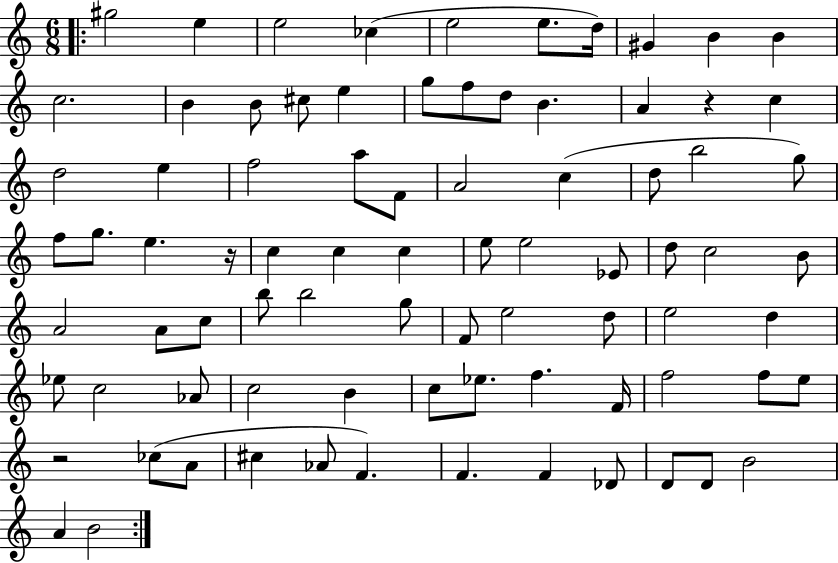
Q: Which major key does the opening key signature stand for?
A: C major